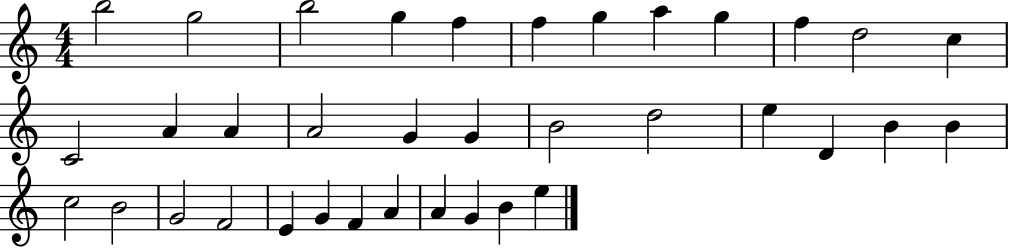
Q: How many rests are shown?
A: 0